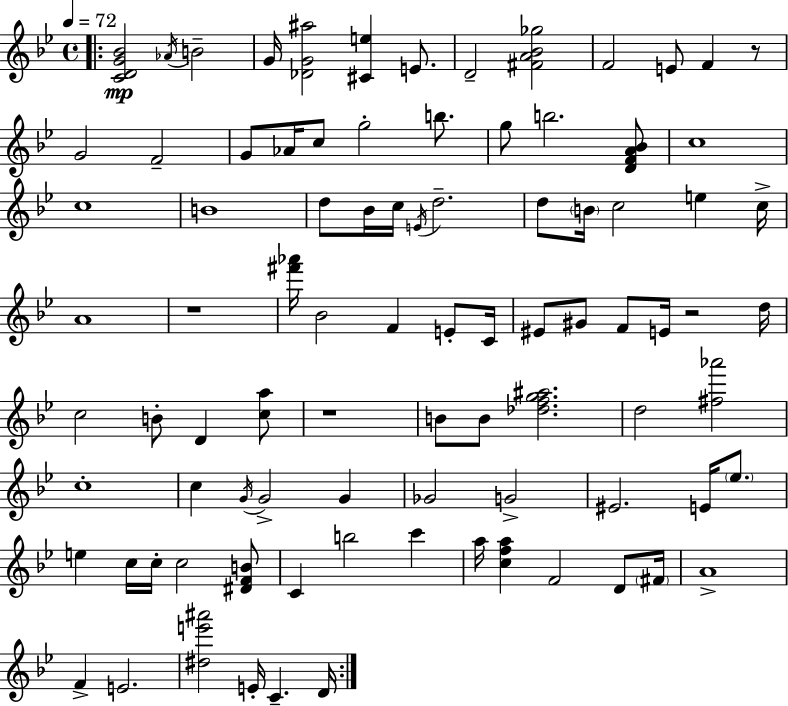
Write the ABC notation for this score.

X:1
T:
M:C
L:1/8
Q:1/4=72
K:Bb
|: !mp![CDGB]4 {/_A/2} !tenuto!=B4 | G/2 [_DG^a]4 [^C=e]2 =E3/2 | !tenuto!D4 [^FAB_g]4 | F4 =E F2 z |
G4 !tenuto!F4 | G _A/2 c .g4 =b3/2 | g =b6 [DFA_B] | c8 |
c8 | =B8 | d B/2 c/2 {/=E/2} !tenuto!d6 | d =B/2 c4 =e2 !accent!c/2 |
A8 | z8 | [^f'_a']/2 B4 =F2 .=E C/2 | ^E ^G F =E/2 z4 d/2 |
c4 .=B D2 [ca] | z8 | =B =B [_dfg^a]6 | d4 [^f_a']4 |
.c8 | c2 {/G/2} !accent!G4 G2 | _G4 !accent!=G4 | ^E6 =E/2 _e3/2 |
=e2 c/2 .c/2 c4 [^DF=B] | C2 =b4 c'2 | a/2 [cfa]2 F4 D ^F/2 | !accent!A8 |
!accent!F2 =E6 | [^d=e'^a']4 .=E/2 !tenuto!C3 =D/2 :|